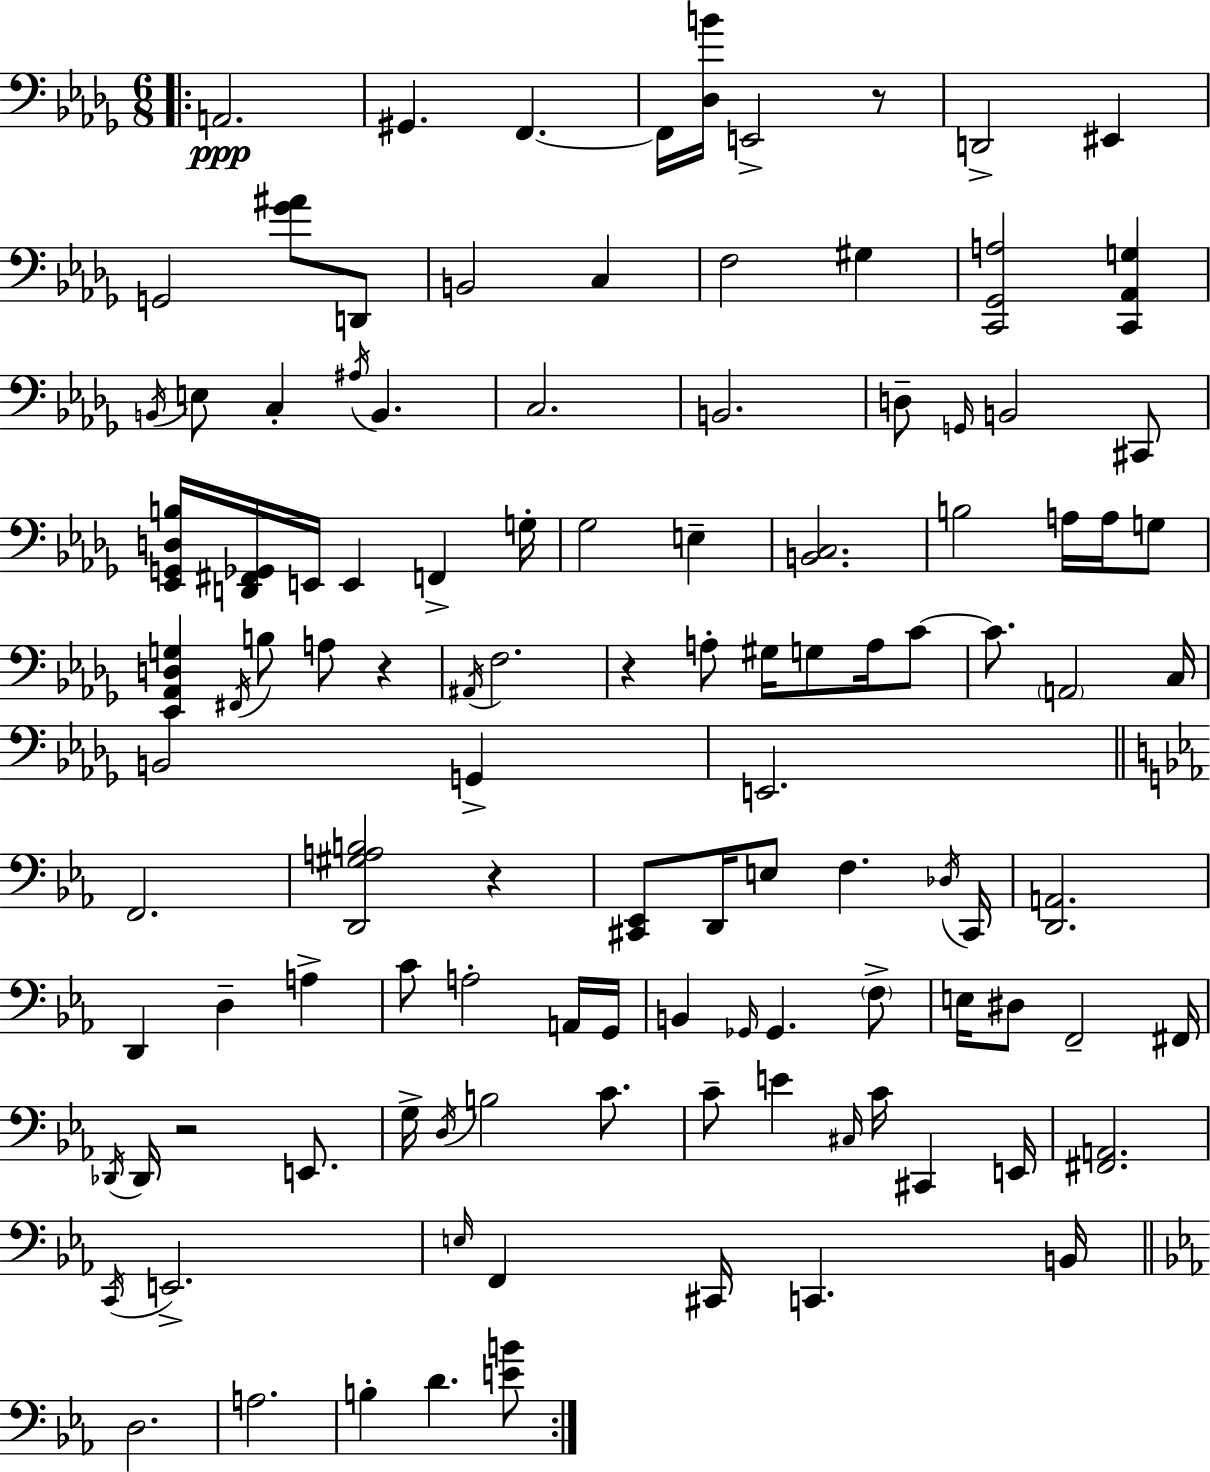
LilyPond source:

{
  \clef bass
  \numericTimeSignature
  \time 6/8
  \key bes \minor
  \repeat volta 2 { \bar ".|:" a,2.\ppp | gis,4. f,4.~ | f,16 <des b'>16 e,2-> r8 | d,2-> eis,4 | \break g,2 <ges' ais'>8 d,8 | b,2 c4 | f2 gis4 | <c, ges, a>2 <c, aes, g>4 | \break \acciaccatura { b,16 } e8 c4-. \acciaccatura { ais16 } b,4. | c2. | b,2. | d8-- \grace { g,16 } b,2 cis,8 | \break <ees, g, d b>16 <d, fis, ges,>16 e,16 e,4 f,4-> g16-. | ges2 e4-- | <b, c>2. | b2 a16 a16 g8 | \break <ees, aes, d g>4 \acciaccatura { fis,16 } b8 a8 r4 | \acciaccatura { ais,16 } f2. | r4 a8-. gis16 g8 a16 c'8~ | c'8. \parenthesize a,2 c16 | \break b,2 g,4-> | e,2. | \bar "||" \break \key c \minor f,2. | <d, gis a b>2 r4 | <cis, ees,>8 d,16 e8 f4. \acciaccatura { des16 } cis,16 | <d, a,>2. | \break d,4 d4-- a4-> | c'8 a2-. a,16 g,16 | b,4 \grace { ges,16 } ges,4. \parenthesize f8-> | e16 dis8 f,2-- fis,16 | \break \acciaccatura { des,16 } des,16 r2 e,8. | g16-> \acciaccatura { d16 } b2 c'8. | c'8-- e'4 \grace { cis16 } c'16 cis,4 e,16 | <fis, a,>2. | \break \acciaccatura { c,16 } e,2.-> | \grace { e16 } f,4 cis,16 c,4. b,16 | \bar "||" \break \key c \minor d2. | a2. | b4-. d'4. <e' b'>8 | }
}